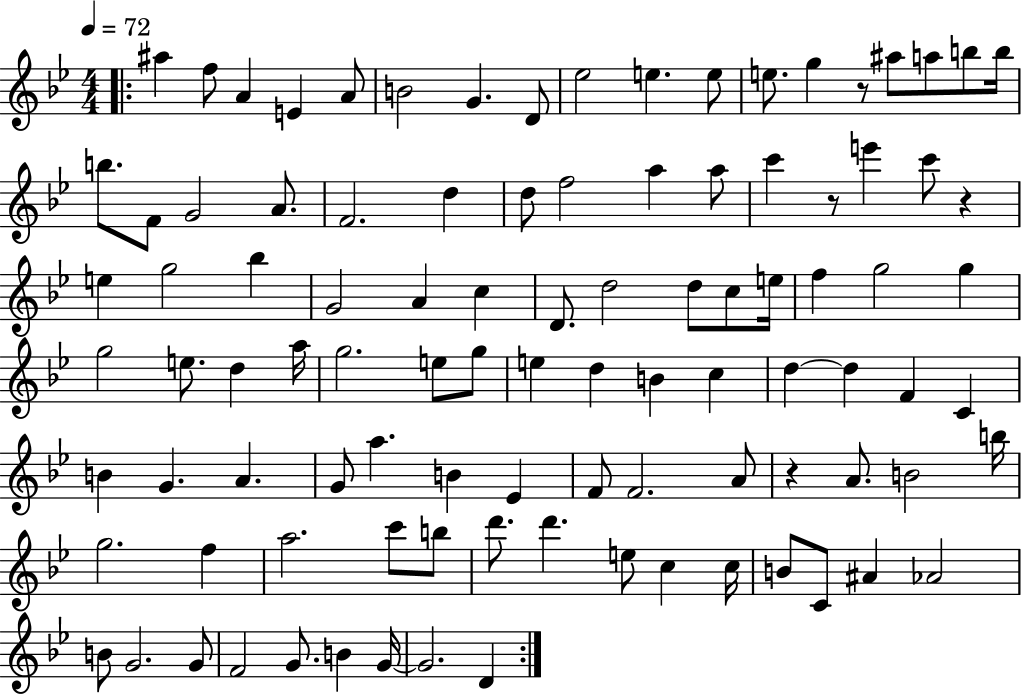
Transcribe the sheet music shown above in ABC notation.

X:1
T:
M:4/4
L:1/8
Q:1/4=72
K:Bb
|: ^a2 f =A2 =E2 =A | =B4 G3 D | e4 =e3 =e | =e3/2 g2 z ^a =a =b =b/2 |
=b3/2 F G4 A3/2 | F6 d2 | d f4 a2 a | c'2 z =e'2 c' z2 |
=e2 g4 b2 | G4 A2 c2 | D3/2 d4 d c =e/2 | f2 g4 g2 |
g4 =e3/2 d2 a/2 | g6 =e g | =e2 d2 =B2 c2 | d2- d2 F2 C2 |
=B2 G3 A3 | G a3 =B2 E2 | F F6 A | z2 A3/2 =B4 =b/2 |
g6 f2 | a6 c' =b | d'3/2 d'3 =e c2 c/2 | =B C ^A2 _A4 |
=B G6 G | F4 G3/2 =B2 G/2- | G6 D2 :|